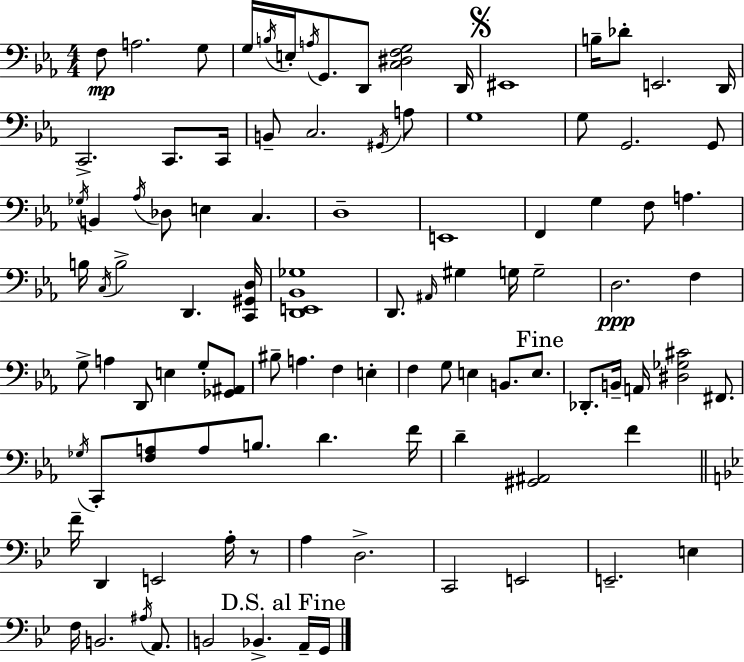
{
  \clef bass
  \numericTimeSignature
  \time 4/4
  \key c \minor
  f8\mp a2. g8 | g16 \acciaccatura { b16 } e16-. \acciaccatura { a16 } g,8. d,8 <c dis f g>2 d,16 | \mark \markup { \musicglyph "scripts.segno" } eis,1 | b16-- des'8-. e,2. d,16 | \break c,2.-> c,8. c,16 | b,8-- c2. \acciaccatura { gis,16 } a8 | g1 | g8 g,2. g,8 | \break \acciaccatura { ges16 } b,4 \acciaccatura { aes16 } des8 e4 c4. | d1-- | e,1 | f,4 g4 f8 a4. | \break b16 \acciaccatura { c16 } b2-> d,4. <c, gis, d>16 | <d, e, bes, ges>1 | d,8. \grace { ais,16 } gis4 g16 g2-- | d2.\ppp f4 | \break g8-> a4 d,8 e4 g8-. <ges, ais,>8 | bis8-- a4. f4 e4-. | f4 g8 e4 b,8. e8. | \once \override Score.RehearsalMark.break-visibility = #begin-of-line-invisible \once \override Score.RehearsalMark.self-alignment-X = #RIGHT \mark "Fine" des,8.-. b,16-- a,16 <dis ges cis'>2 fis,8. | \break \acciaccatura { ges16 } c,8-. <f a>8 a8 b8. d'4. f'16 | d'4-- <gis, ais,>2 f'4 | \bar "||" \break \key g \minor f'16-- d,4 e,2 a16-. r8 | a4 d2.-> | c,2 e,2 | e,2.-- e4 | \break f16 b,2. \acciaccatura { ais16 } a,8. | b,2 bes,4.-> a,16-- g,16 | \once \override Score.RehearsalMark.break-visibility = #begin-of-line-invisible \once \override Score.RehearsalMark.self-alignment-X = #RIGHT \mark "D.S. al Fine" \bar "|."
}